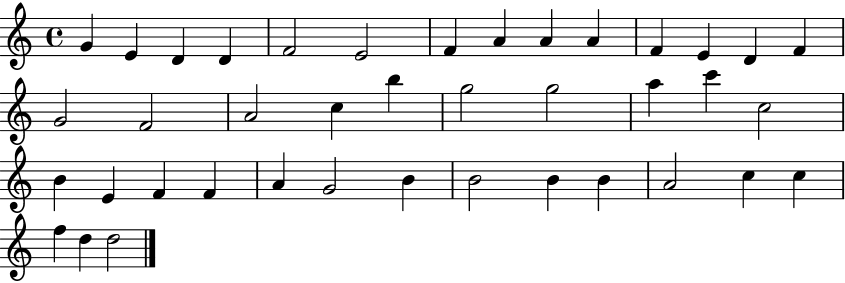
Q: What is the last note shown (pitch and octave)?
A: D5